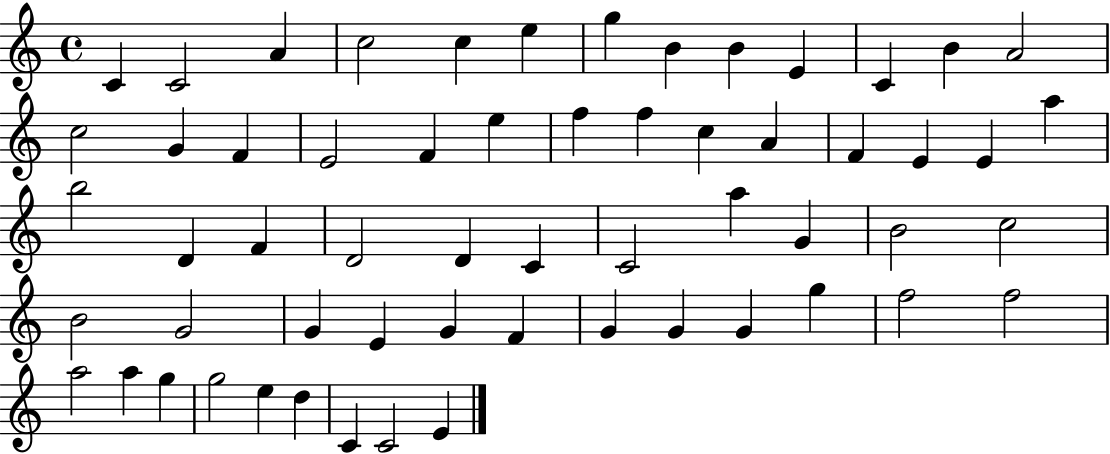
{
  \clef treble
  \time 4/4
  \defaultTimeSignature
  \key c \major
  c'4 c'2 a'4 | c''2 c''4 e''4 | g''4 b'4 b'4 e'4 | c'4 b'4 a'2 | \break c''2 g'4 f'4 | e'2 f'4 e''4 | f''4 f''4 c''4 a'4 | f'4 e'4 e'4 a''4 | \break b''2 d'4 f'4 | d'2 d'4 c'4 | c'2 a''4 g'4 | b'2 c''2 | \break b'2 g'2 | g'4 e'4 g'4 f'4 | g'4 g'4 g'4 g''4 | f''2 f''2 | \break a''2 a''4 g''4 | g''2 e''4 d''4 | c'4 c'2 e'4 | \bar "|."
}